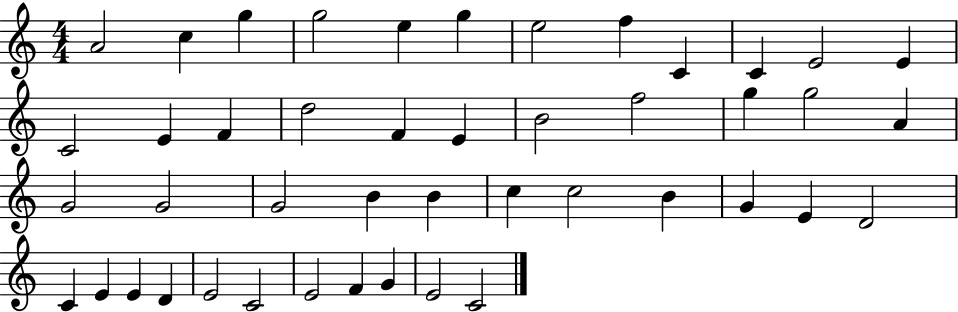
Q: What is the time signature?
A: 4/4